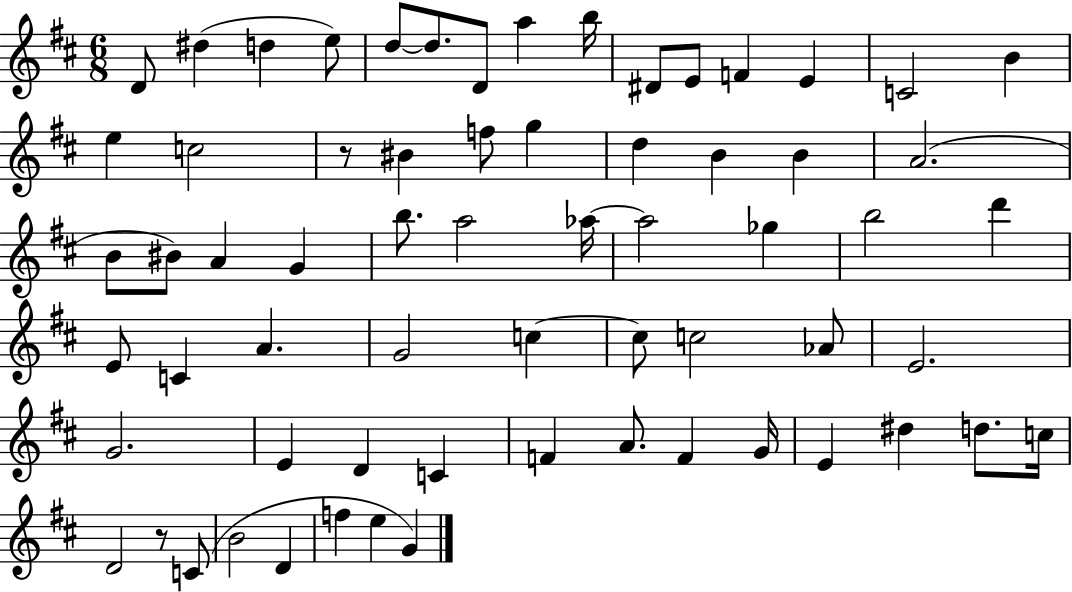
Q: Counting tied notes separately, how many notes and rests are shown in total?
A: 65